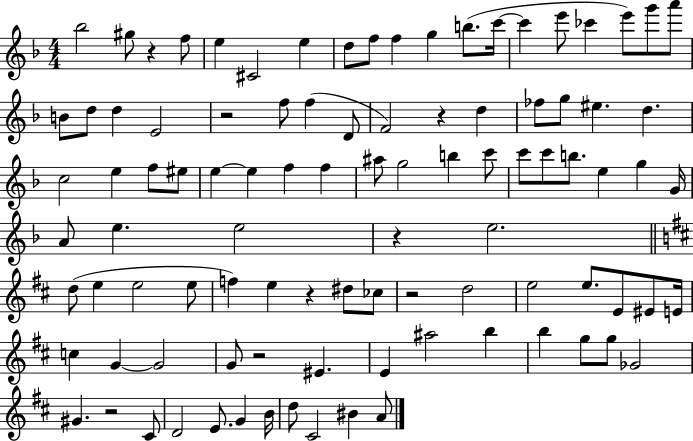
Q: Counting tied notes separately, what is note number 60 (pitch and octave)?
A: D#5